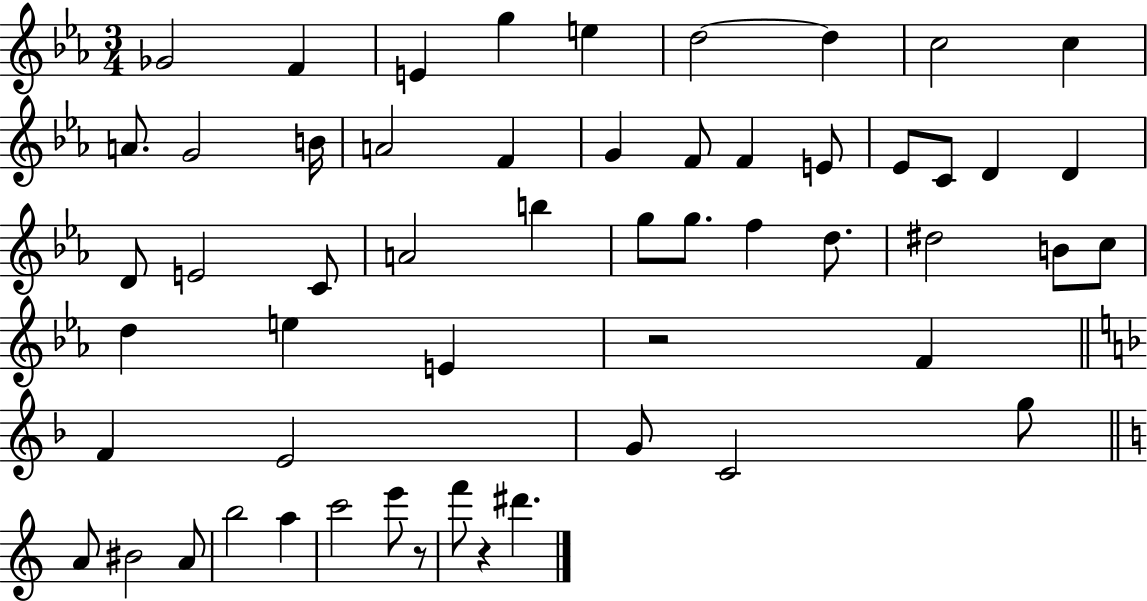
Gb4/h F4/q E4/q G5/q E5/q D5/h D5/q C5/h C5/q A4/e. G4/h B4/s A4/h F4/q G4/q F4/e F4/q E4/e Eb4/e C4/e D4/q D4/q D4/e E4/h C4/e A4/h B5/q G5/e G5/e. F5/q D5/e. D#5/h B4/e C5/e D5/q E5/q E4/q R/h F4/q F4/q E4/h G4/e C4/h G5/e A4/e B#4/h A4/e B5/h A5/q C6/h E6/e R/e F6/e R/q D#6/q.